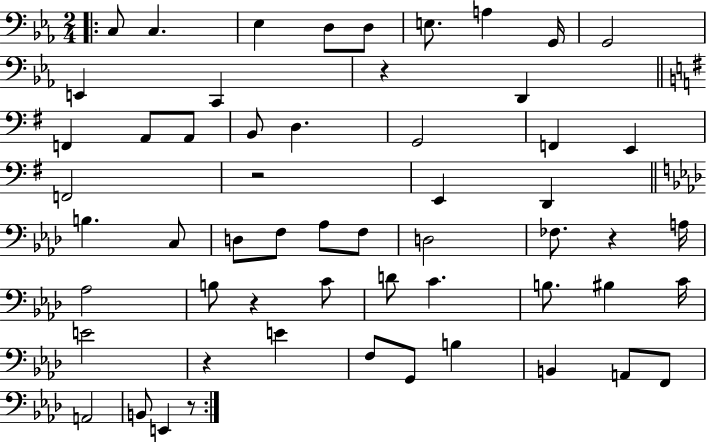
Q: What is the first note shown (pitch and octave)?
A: C3